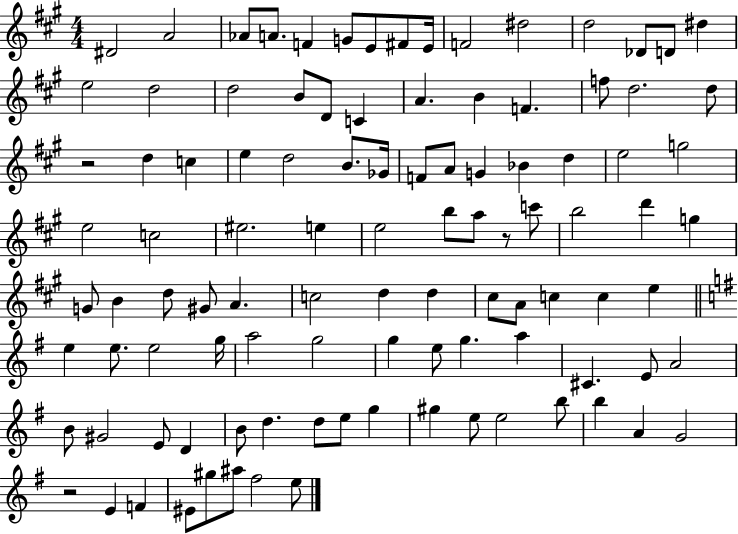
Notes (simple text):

D#4/h A4/h Ab4/e A4/e. F4/q G4/e E4/e F#4/e E4/s F4/h D#5/h D5/h Db4/e D4/e D#5/q E5/h D5/h D5/h B4/e D4/e C4/q A4/q. B4/q F4/q. F5/e D5/h. D5/e R/h D5/q C5/q E5/q D5/h B4/e. Gb4/s F4/e A4/e G4/q Bb4/q D5/q E5/h G5/h E5/h C5/h E#5/h. E5/q E5/h B5/e A5/e R/e C6/e B5/h D6/q G5/q G4/e B4/q D5/e G#4/e A4/q. C5/h D5/q D5/q C#5/e A4/e C5/q C5/q E5/q E5/q E5/e. E5/h G5/s A5/h G5/h G5/q E5/e G5/q. A5/q C#4/q. E4/e A4/h B4/e G#4/h E4/e D4/q B4/e D5/q. D5/e E5/e G5/q G#5/q E5/e E5/h B5/e B5/q A4/q G4/h R/h E4/q F4/q E#4/e G#5/e A#5/e F#5/h E5/e